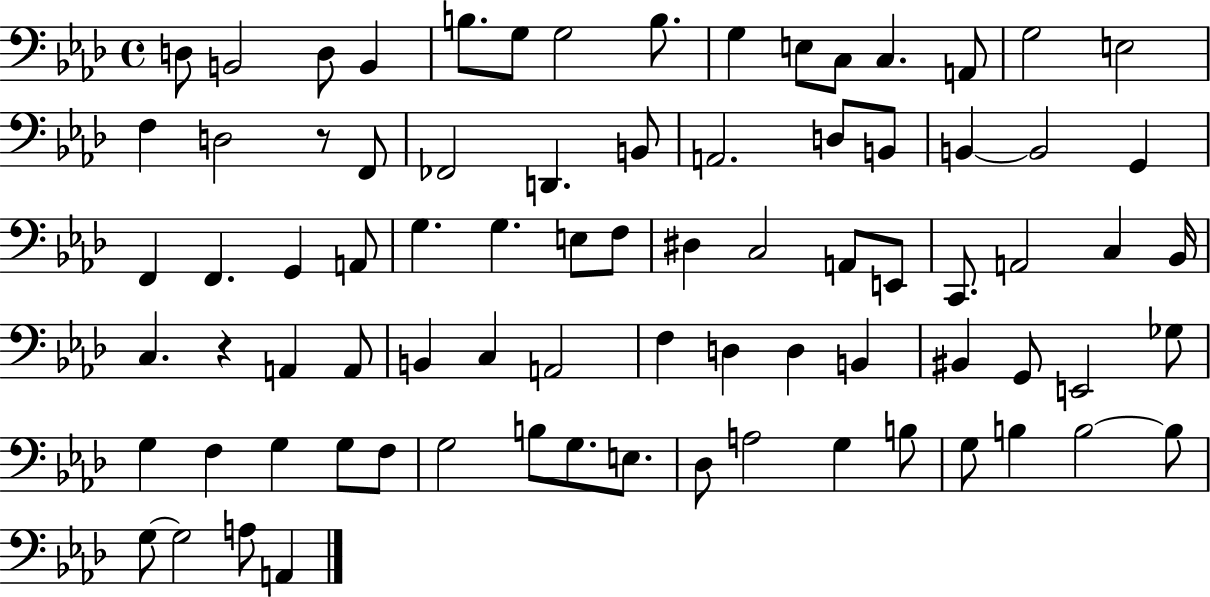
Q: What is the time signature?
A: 4/4